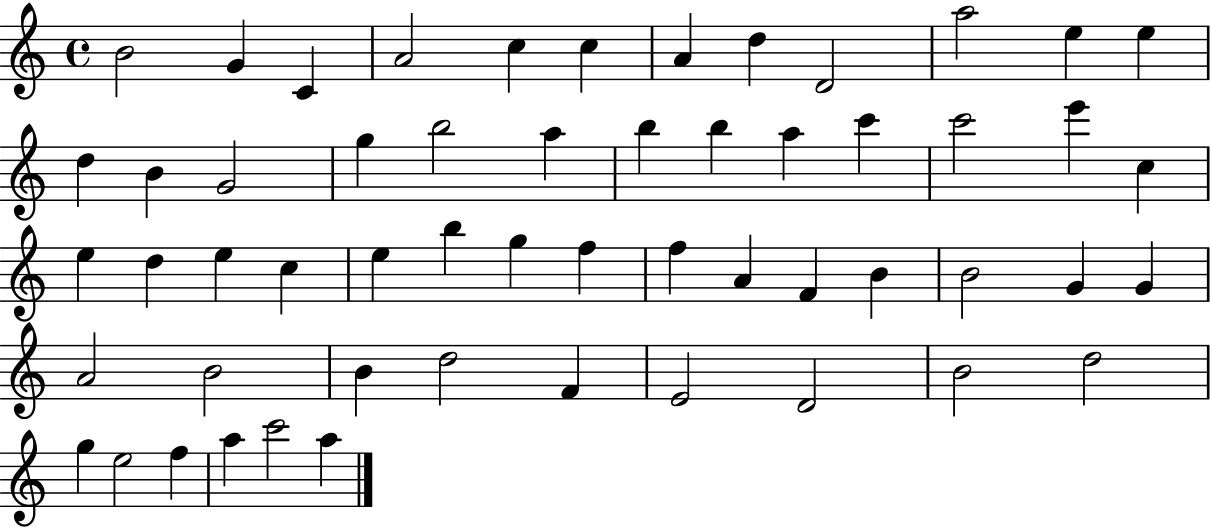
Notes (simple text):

B4/h G4/q C4/q A4/h C5/q C5/q A4/q D5/q D4/h A5/h E5/q E5/q D5/q B4/q G4/h G5/q B5/h A5/q B5/q B5/q A5/q C6/q C6/h E6/q C5/q E5/q D5/q E5/q C5/q E5/q B5/q G5/q F5/q F5/q A4/q F4/q B4/q B4/h G4/q G4/q A4/h B4/h B4/q D5/h F4/q E4/h D4/h B4/h D5/h G5/q E5/h F5/q A5/q C6/h A5/q